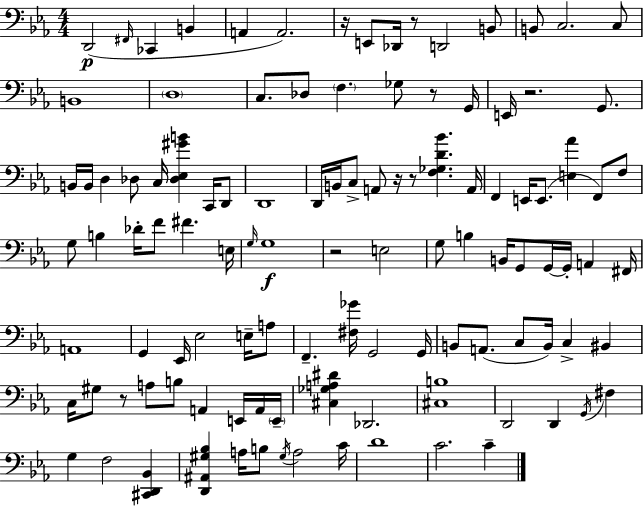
D2/h {F#2/s} Cb2/q B2/q A2/q A2/h. R/s E2/e Db2/s R/e D2/h B2/e B2/e C3/h. C3/e B2/w D3/w C3/e. Db3/e F3/q. Gb3/e R/e G2/s E2/s R/h. G2/e. B2/s B2/s D3/q Db3/e C3/s [Db3,Eb3,G#4,B4]/q C2/s D2/e D2/w D2/s B2/s C3/e A2/e R/s R/e [F3,Gb3,D4,Bb4]/q. A2/s F2/q E2/s E2/e. [E3,Ab4]/q F2/e F3/e G3/e B3/q Db4/s F4/e F#4/q. E3/s {G3/s} G3/w R/h E3/h G3/e B3/q B2/s G2/e G2/s G2/s A2/q F#2/s A2/w G2/q Eb2/s Eb3/h E3/s A3/e F2/q. [F#3,Gb4]/s G2/h G2/s B2/e A2/e. C3/e B2/s C3/q B#2/q C3/s G#3/e R/e A3/e B3/e A2/q E2/s A2/s E2/s [C#3,Gb3,A3,D#4]/q Db2/h. [C#3,B3]/w D2/h D2/q {G2/s} F#3/q G3/q F3/h [C#2,D2,Bb2]/q [D2,A#2,G#3,Bb3]/q A3/s B3/e {G#3/s} A3/h C4/s D4/w C4/h. C4/q